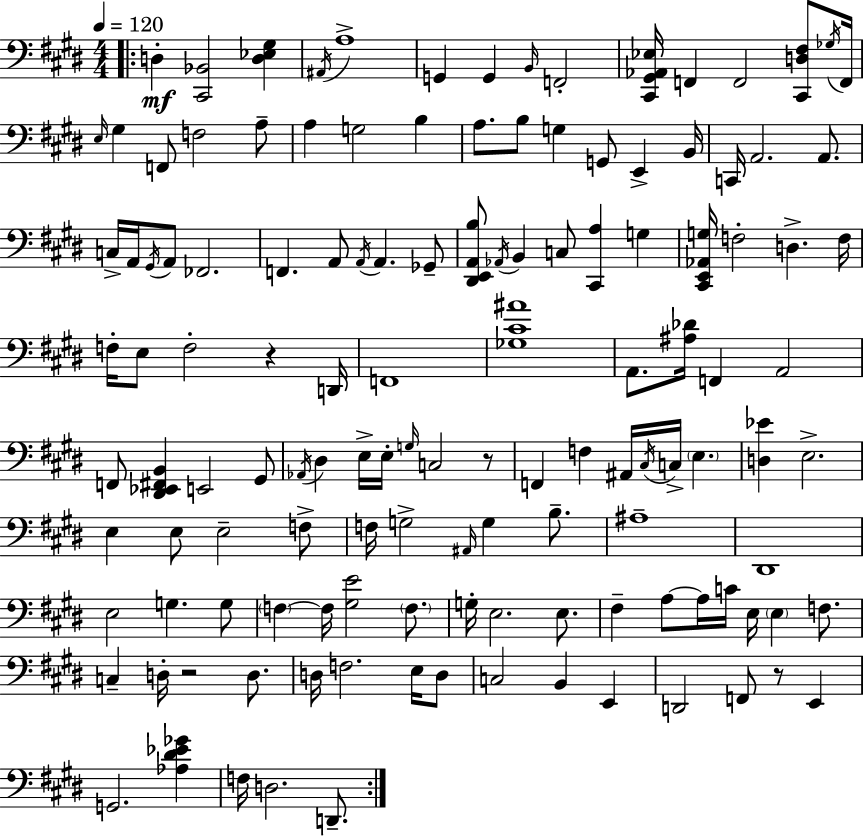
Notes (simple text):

D3/q [C#2,Bb2]/h [D3,Eb3,G#3]/q {A#2/s} A3/w G2/q G2/q {B2/s} F2/h [C#2,G#2,Ab2,Eb3]/s F2/q F2/h [C#2,D3,F#3]/e {Gb3/s} F2/s {E3/s} G#3/q F2/e F3/h A3/e A3/q G3/h B3/q A3/e. B3/e G3/q G2/e E2/q B2/s C2/s A2/h. A2/e. C3/s A2/s {G#2/s} A2/e Fb2/h. F2/q. A2/e {A2/s} A2/q. Gb2/e [D#2,E2,A2,B3]/e {Ab2/s} B2/q C3/e [C#2,A3]/q G3/q [C#2,E2,Ab2,G3]/s F3/h D3/q. F3/s F3/s E3/e F3/h R/q D2/s F2/w [Gb3,C#4,A#4]/w A2/e. [A#3,Db4]/s F2/q A2/h F2/e [D#2,Eb2,F#2,B2]/q E2/h G#2/e {Ab2/s} D#3/q E3/s E3/s {G3/s} C3/h R/e F2/q F3/q A#2/s {C#3/s} C3/s E3/q. [D3,Eb4]/q E3/h. E3/q E3/e E3/h F3/e F3/s G3/h {A#2/s} G3/q B3/e. A#3/w D#2/w E3/h G3/q. G3/e F3/q F3/s [G#3,E4]/h F3/e. G3/s E3/h. E3/e. F#3/q A3/e A3/s C4/s E3/s E3/q F3/e. C3/q D3/s R/h D3/e. D3/s F3/h. E3/s D3/e C3/h B2/q E2/q D2/h F2/e R/e E2/q G2/h. [Ab3,D#4,Eb4,Gb4]/q F3/s D3/h. D2/e.